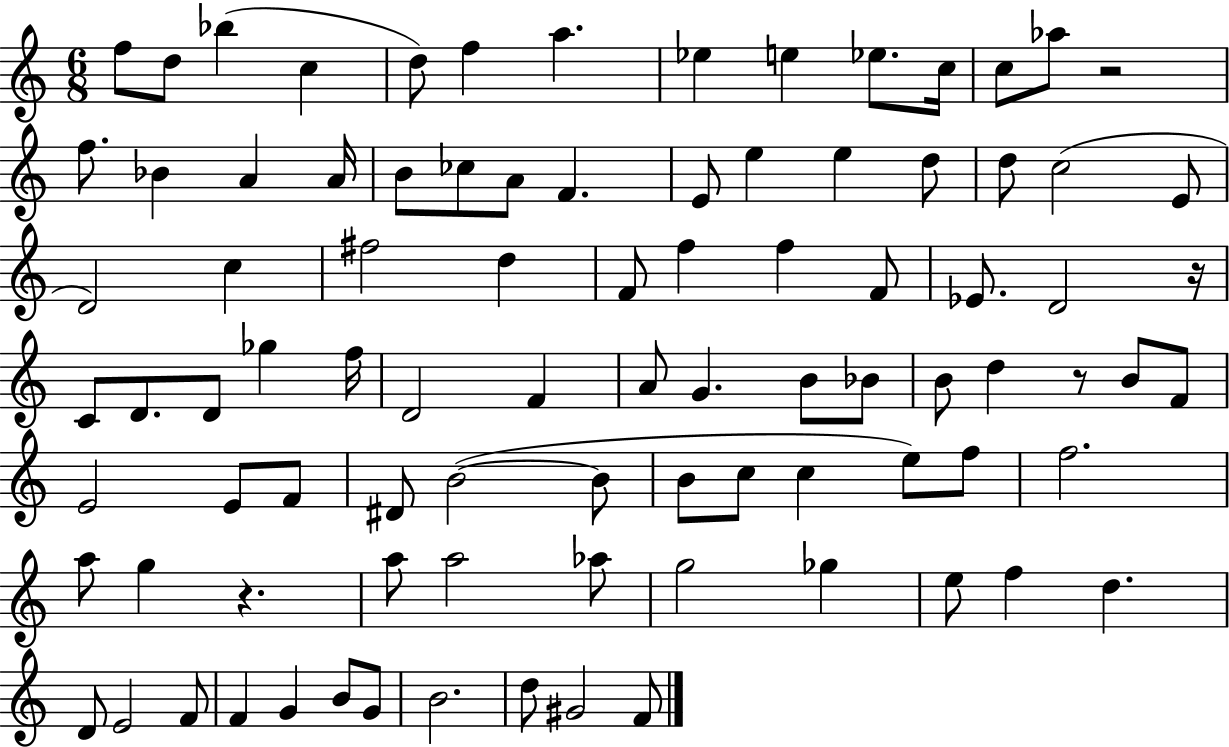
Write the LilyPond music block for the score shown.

{
  \clef treble
  \numericTimeSignature
  \time 6/8
  \key c \major
  f''8 d''8 bes''4( c''4 | d''8) f''4 a''4. | ees''4 e''4 ees''8. c''16 | c''8 aes''8 r2 | \break f''8. bes'4 a'4 a'16 | b'8 ces''8 a'8 f'4. | e'8 e''4 e''4 d''8 | d''8 c''2( e'8 | \break d'2) c''4 | fis''2 d''4 | f'8 f''4 f''4 f'8 | ees'8. d'2 r16 | \break c'8 d'8. d'8 ges''4 f''16 | d'2 f'4 | a'8 g'4. b'8 bes'8 | b'8 d''4 r8 b'8 f'8 | \break e'2 e'8 f'8 | dis'8 b'2~( b'8 | b'8 c''8 c''4 e''8) f''8 | f''2. | \break a''8 g''4 r4. | a''8 a''2 aes''8 | g''2 ges''4 | e''8 f''4 d''4. | \break d'8 e'2 f'8 | f'4 g'4 b'8 g'8 | b'2. | d''8 gis'2 f'8 | \break \bar "|."
}